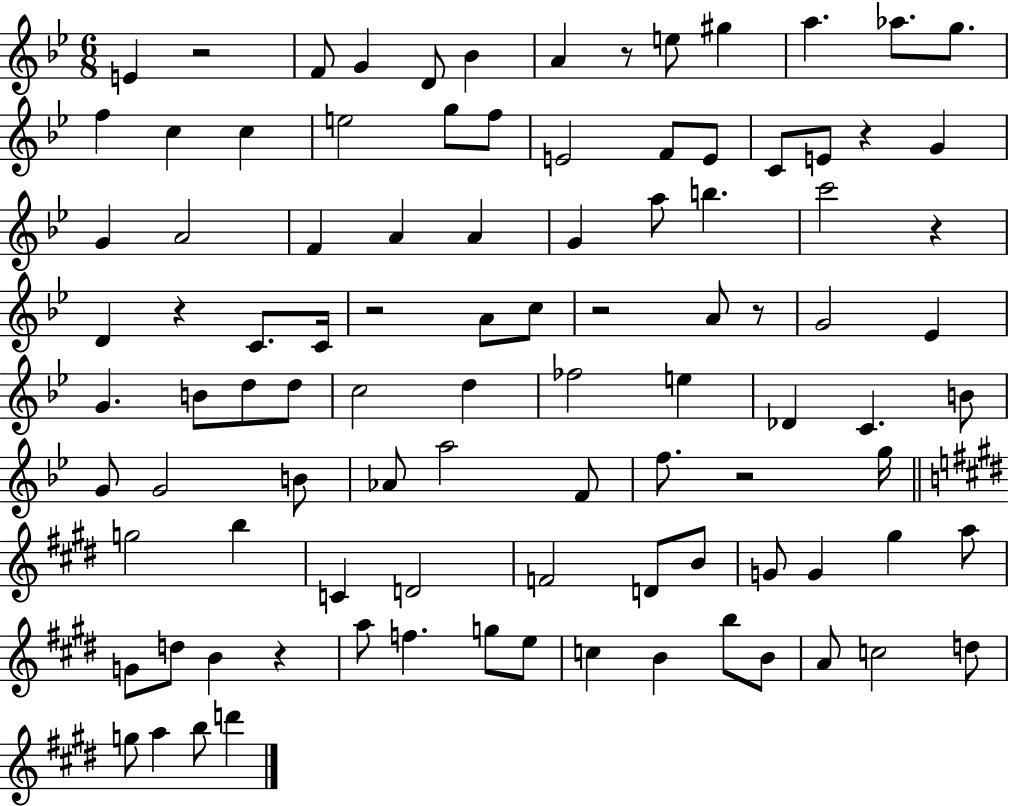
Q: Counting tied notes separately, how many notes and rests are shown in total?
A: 98